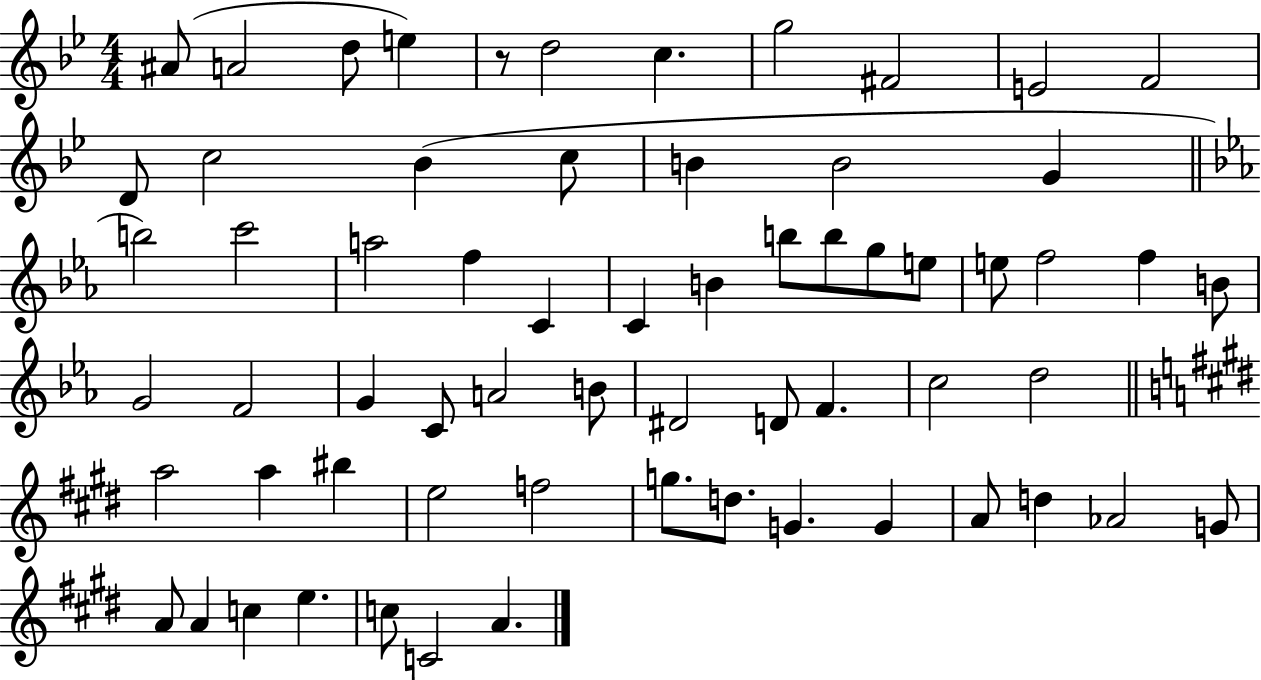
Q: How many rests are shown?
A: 1